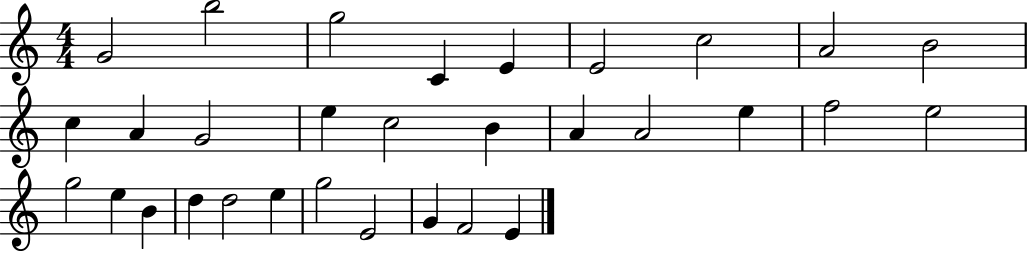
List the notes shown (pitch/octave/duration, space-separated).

G4/h B5/h G5/h C4/q E4/q E4/h C5/h A4/h B4/h C5/q A4/q G4/h E5/q C5/h B4/q A4/q A4/h E5/q F5/h E5/h G5/h E5/q B4/q D5/q D5/h E5/q G5/h E4/h G4/q F4/h E4/q